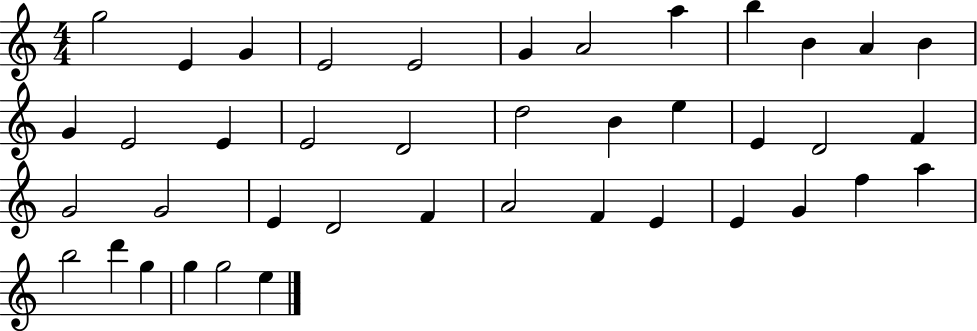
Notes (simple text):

G5/h E4/q G4/q E4/h E4/h G4/q A4/h A5/q B5/q B4/q A4/q B4/q G4/q E4/h E4/q E4/h D4/h D5/h B4/q E5/q E4/q D4/h F4/q G4/h G4/h E4/q D4/h F4/q A4/h F4/q E4/q E4/q G4/q F5/q A5/q B5/h D6/q G5/q G5/q G5/h E5/q